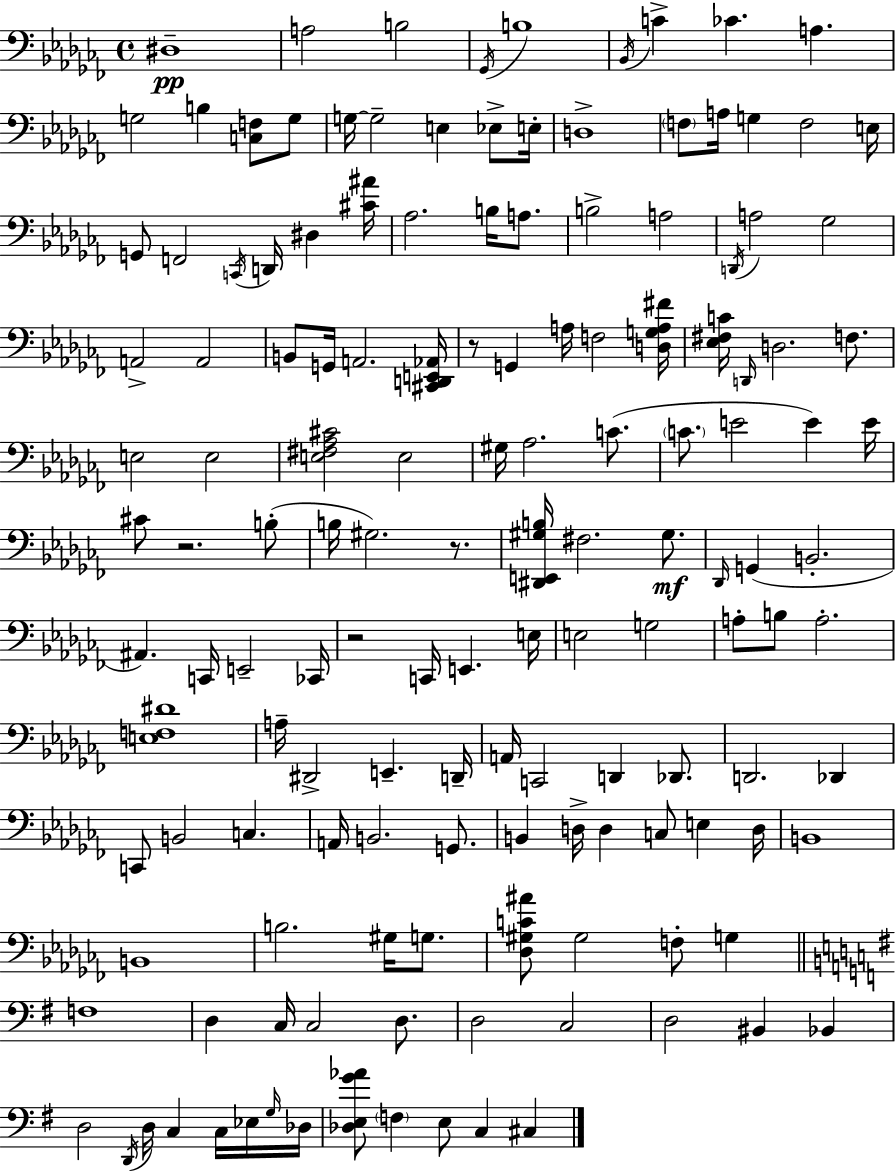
X:1
T:
M:C
L:1/8
K:Abm clef=bass
!pp!!tenuto!^D,8 | =A,4 =B,4 | {/G,,/2} =B,8 | {/B,,/2} !accent!=C2 _C3 =A,3 |
=G,4 =B,2 [=C,=F,] =G, | =G,/2- !tenuto!=G,4 =E,2 !accent!_E, .=E,/2 | !accent!=D,8 | =F, =A,/2 =G,2 =F,4 =E,/2 |
=G,, =F,,4 {/=C,,/2} =D,,/2 ^D,2 [^C^A]/2 | A,6 =B,/2 =A,3/2 | !accent!=B,4 =A,4 | {/=D,,/2} =A,4 G,4 |
!accent!=A,,4 =A,,4 | =B,, =G,,/2 =A,,6 [^C,,=D,,=E,,_A,,]/2 | z =G,,2 =A,/2 =F,4 [=D,=G,=A,^F]/2 | [E,^F,=C]/2 {=D,,/2} =D,6 =F,3/2 |
=E,4 =E,4 | [=E,^F,A,^C]4 =E,4 | ^G,/2 A,6 (=C3/2 | =C3/2 =E4 =E2) =E/2 |
^C z6 (.=B, | =B,/2 ^G,6) z3/2 | [^D,,=E,,^G,=B,]/2 ^F,6 !mf!^G,3/2 | {D,,/2} (=G,,2 .=B,,6 |
^A,,3) =C,,/2 !tenuto!=E,,4 _C,,/2 | z4 =C,,/2 =E,,3 =E,/2 | =E,4 =G,4 | .=A, =B, .=A,6 |
[=E,=F,^D]8 | !tenuto!=A,/2 !accent!^D,,4 !tenuto!=E,,3 !tenuto!=D,,/2 | =A,,/2 =C,,4 =D,,2 _D,,3/2 | =D,,6 _D,,2 |
=C,, =B,,4 =C,3 | =A,,/2 =B,,6 =G,,3/2 | =B,,2 !accent!=D,/2 =D,2 =C, =E,2 =D,/2 | =B,,8 |
=B,,8 | =B,6 ^G,/2 =G,3/2 | [D,^G,=C^A] ^G,4 .=F, =G,2 ||
K:Em clef=bass
=F,8 | D,2 C,/2 C,4 D,3/2 | D,4 C,4 | D,4 ^B,,2 _B,,2 |
D,4 {/D,,/2} D,/2 C,2 C,/2 _E,/2 {G,/2} _D,/2 | [_D,E,G_A] =F,2 E, C,2 ^C,2 |]